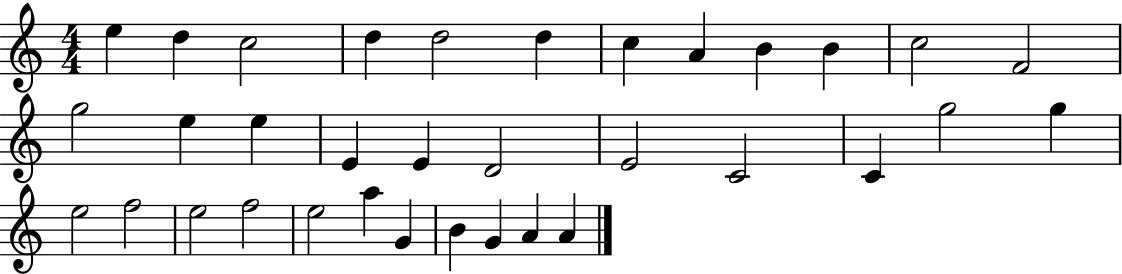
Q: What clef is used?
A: treble